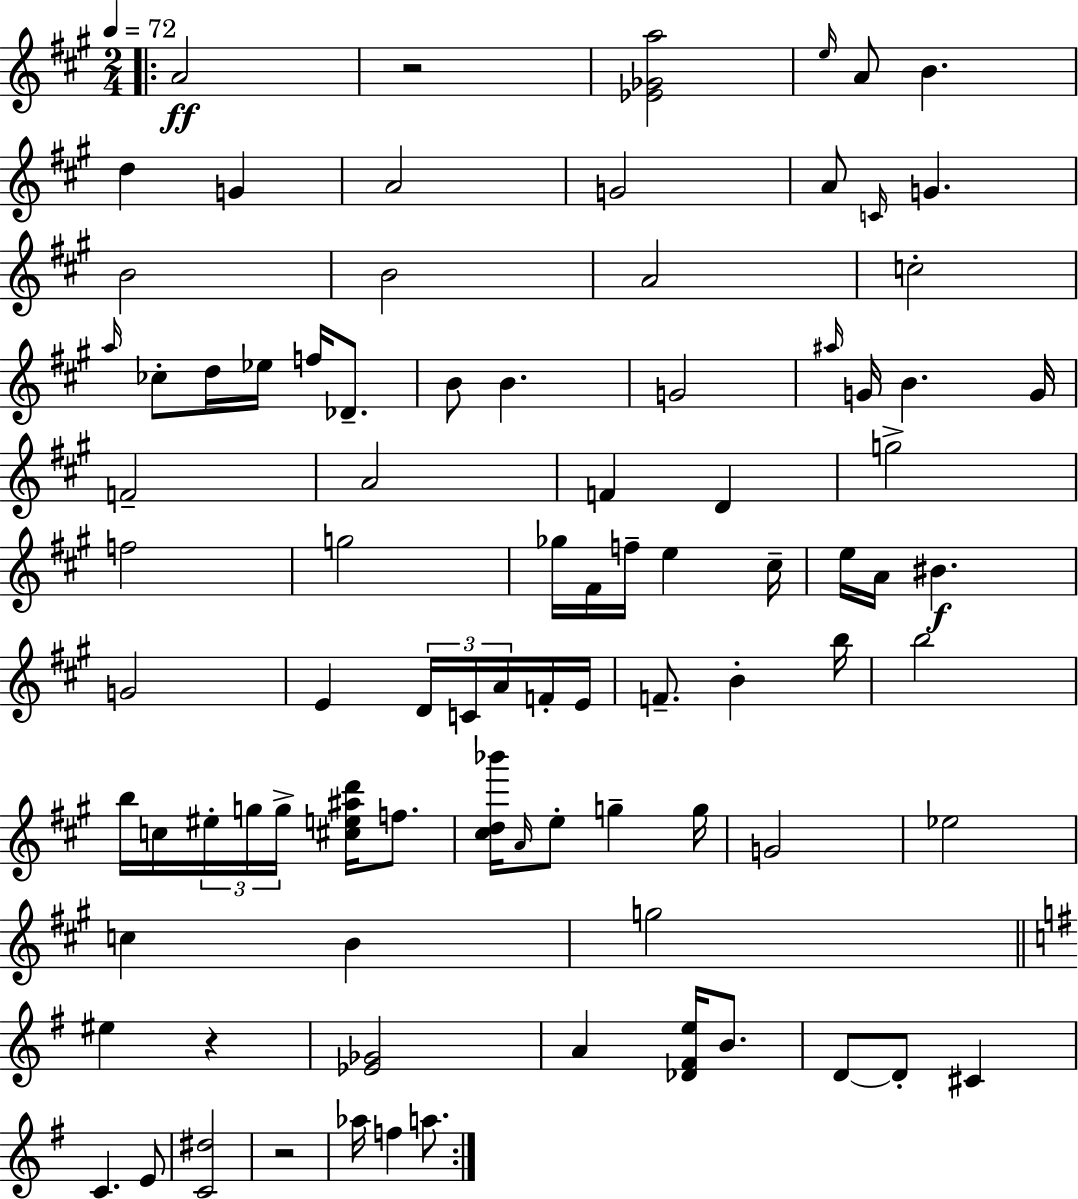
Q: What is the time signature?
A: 2/4